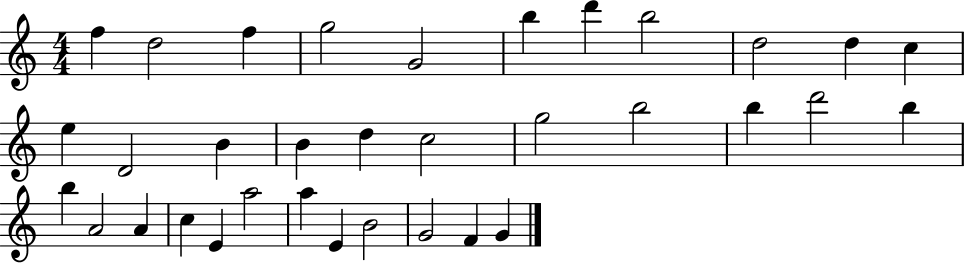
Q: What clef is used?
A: treble